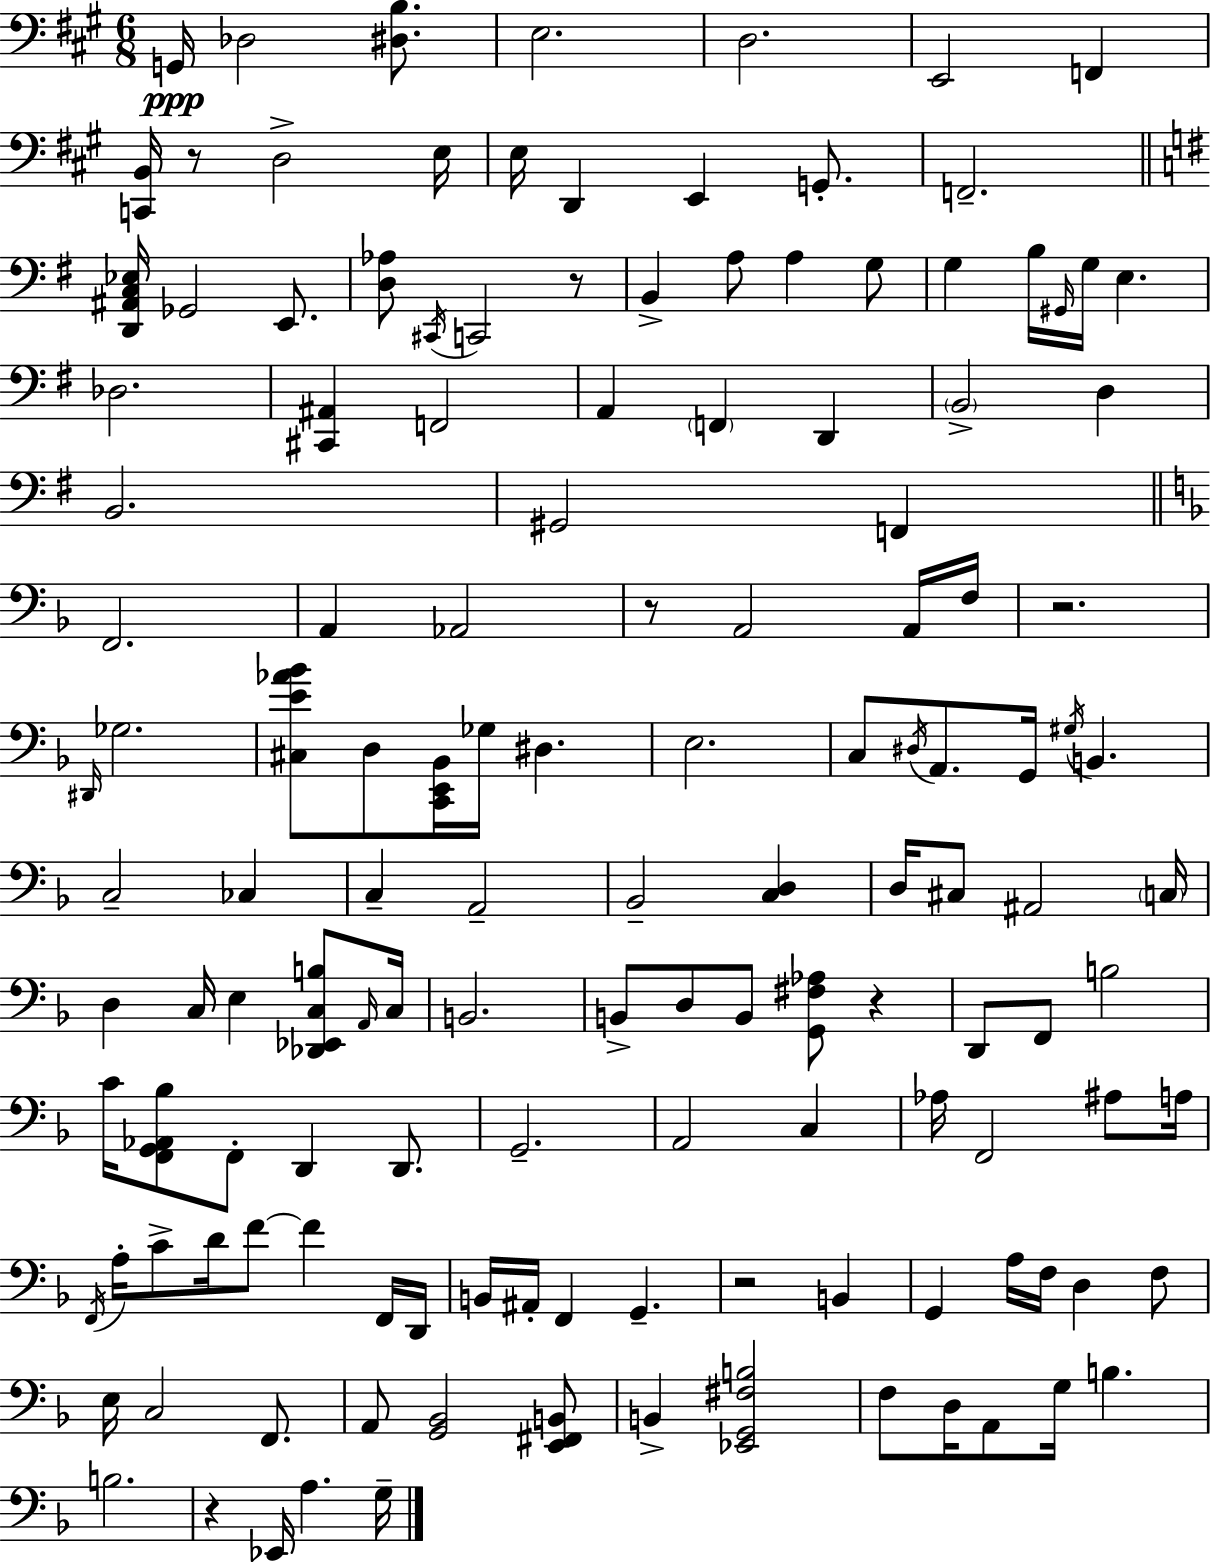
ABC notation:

X:1
T:
M:6/8
L:1/8
K:A clef=bass
!ppp!=G,,/2 _D,4 [^D,B,]3/2 | E,6 | D,6 | E,,4 =F,,2 |
[=C,,B,,]/2 z !accent!D,4 E,/2 | E,/2 D,,2 E,,2 .=G,,3/2 | !tenuto!=F,,6 ||
K:Em clef=bass
[D,,^A,,C,_E,]/2 _G,,4 =E,,3/2 | [D,_A,] {/^C,,/2} =C,,4 z | !accent!B,,2 A, A,2 G, | G,2 B,/2 {^G,,/2} =G,/2 E,3 |
_D,6 | [^C,,^A,,]2 =F,,4 | A,,2 =F,,2 D,,2 | !accent!B,,4 D,2 |
B,,6 | ^G,,4 =F,,2 ||
K:F clef=bass
F,,6 | A,,2 _A,,4 | z A,,4 A,,/2 F,/2 | z6 |
{^D,,/2} _G,6 | [^C,E_AB] D, [=C,,E,,B,,]/2 _G,/2 ^D,3 | E,6 | C, {/^D,/2} A,,3/2 G,,/2 {/^G,/2} =B,,3 |
!tenuto!C,4 _C,2 | !tenuto!C,2 !tenuto!A,,4 | !tenuto!B,,4 [C,D,]2 | D,/2 ^C, ^A,,4 =C,/2 |
D,2 C,/2 E,2 [_D,,_E,,C,=B,] {A,,/2} C,/2 | =B,,6 | !accent!=B,, D, =B,, [G,,^F,_A,] z2 | D,, F,, =B,4 |
C/2 [F,,G,,_A,,B,] .F,, D,,2 D,,3/2 | !tenuto!G,,6 | A,,4 C,2 | _A,/2 F,,4 ^A, =A,/2 |
{/F,,/2} .A,/2 !accent!C D/2 F- F2 F,,/2 D,,/2 | =B,,/2 .^A,,/2 F,,2 !tenuto!G,,3 | z4 =B,,2 | G,,2 A,/2 F,/2 D,2 F, |
E,/2 C,4 F,,3/2 | A,, [G,,B,,]4 [E,,^F,,=B,,] | !accent!=B,,2 [_E,,G,,^F,=B,]4 | F, D,/2 A,, G,/2 =B,3 |
=B,6 | z2 _E,,/2 A,3 !tenuto!G,/2 |]